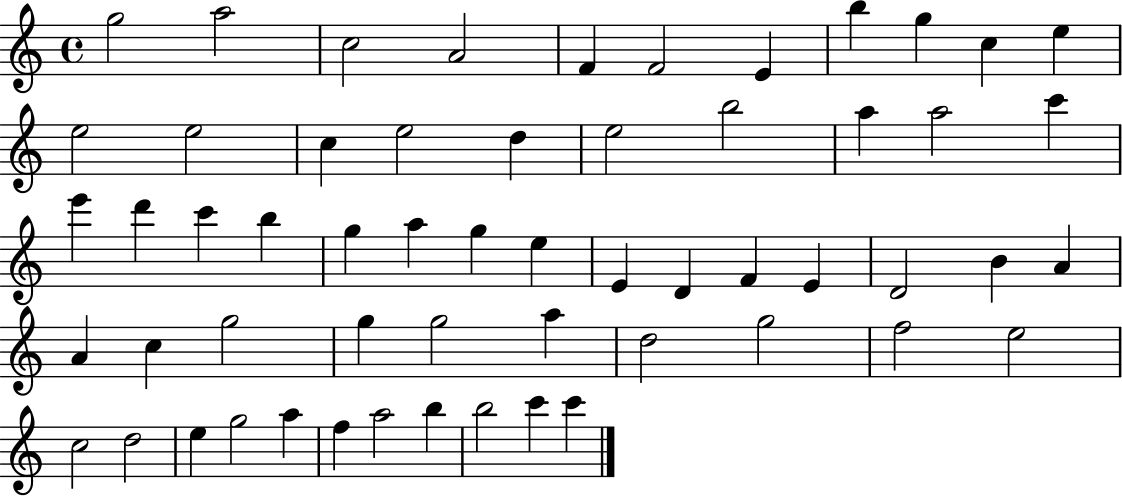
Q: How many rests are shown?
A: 0